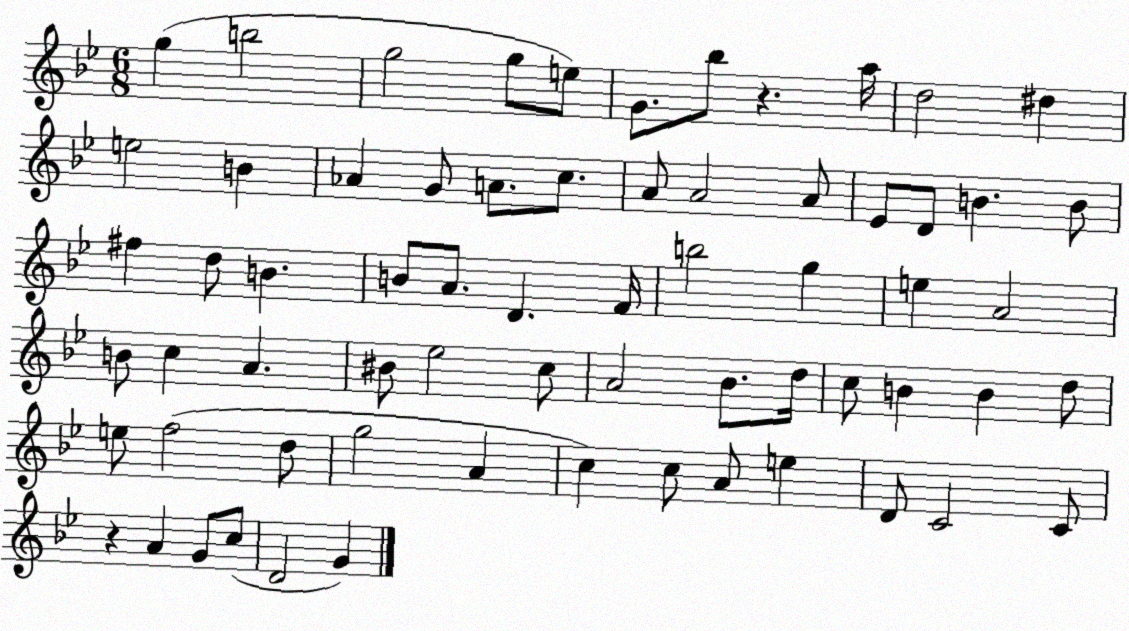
X:1
T:
M:6/8
L:1/8
K:Bb
(g2 =b4 | g4 g =e) | G3/2 b z3 a/2 | d4 ^d2 |
=e4 =B2 | _A2 G =A3/2 c3/2 | A A4 A | E D =B3 =B |
^f2 d =B3 | =B A3/2 D3 F/2 | =b4 g2 | =e2 A4 |
=B c2 A3 | ^B e4 c | A4 B3/2 d/2 | c =B2 =B2 d |
=e (f4 d | g4 A2 | c2) c A =e2 | D C4 C |
z2 A2 G (c | D4 G2) |]